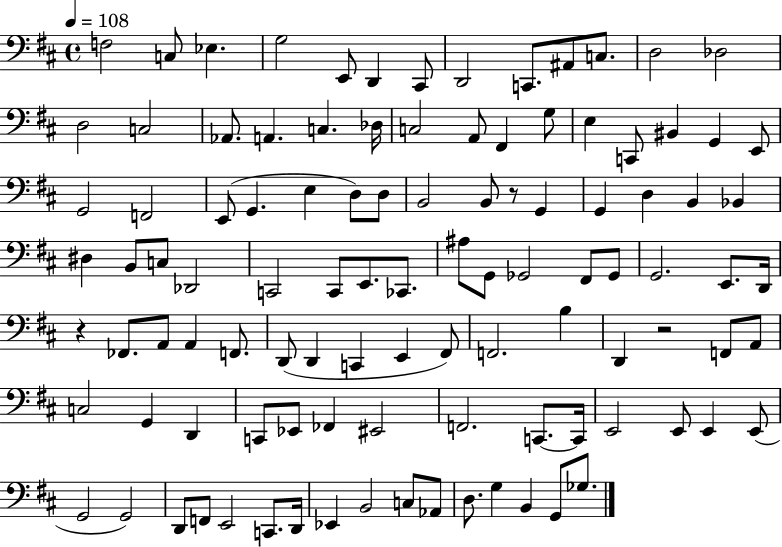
{
  \clef bass
  \time 4/4
  \defaultTimeSignature
  \key d \major
  \tempo 4 = 108
  f2 c8 ees4. | g2 e,8 d,4 cis,8 | d,2 c,8. ais,8 c8. | d2 des2 | \break d2 c2 | aes,8. a,4. c4. des16 | c2 a,8 fis,4 g8 | e4 c,8 bis,4 g,4 e,8 | \break g,2 f,2 | e,8( g,4. e4 d8) d8 | b,2 b,8 r8 g,4 | g,4 d4 b,4 bes,4 | \break dis4 b,8 c8 des,2 | c,2 c,8 e,8. ces,8. | ais8 g,8 ges,2 fis,8 ges,8 | g,2. e,8. d,16 | \break r4 fes,8. a,8 a,4 f,8. | d,8( d,4 c,4 e,4 fis,8) | f,2. b4 | d,4 r2 f,8 a,8 | \break c2 g,4 d,4 | c,8 ees,8 fes,4 eis,2 | f,2. c,8.~ c,16 | e,2 e,8 e,4 e,8( | \break g,2 g,2) | d,8 f,8 e,2 c,8. d,16 | ees,4 b,2 c8 aes,8 | d8. g4 b,4 g,8 ges8. | \break \bar "|."
}